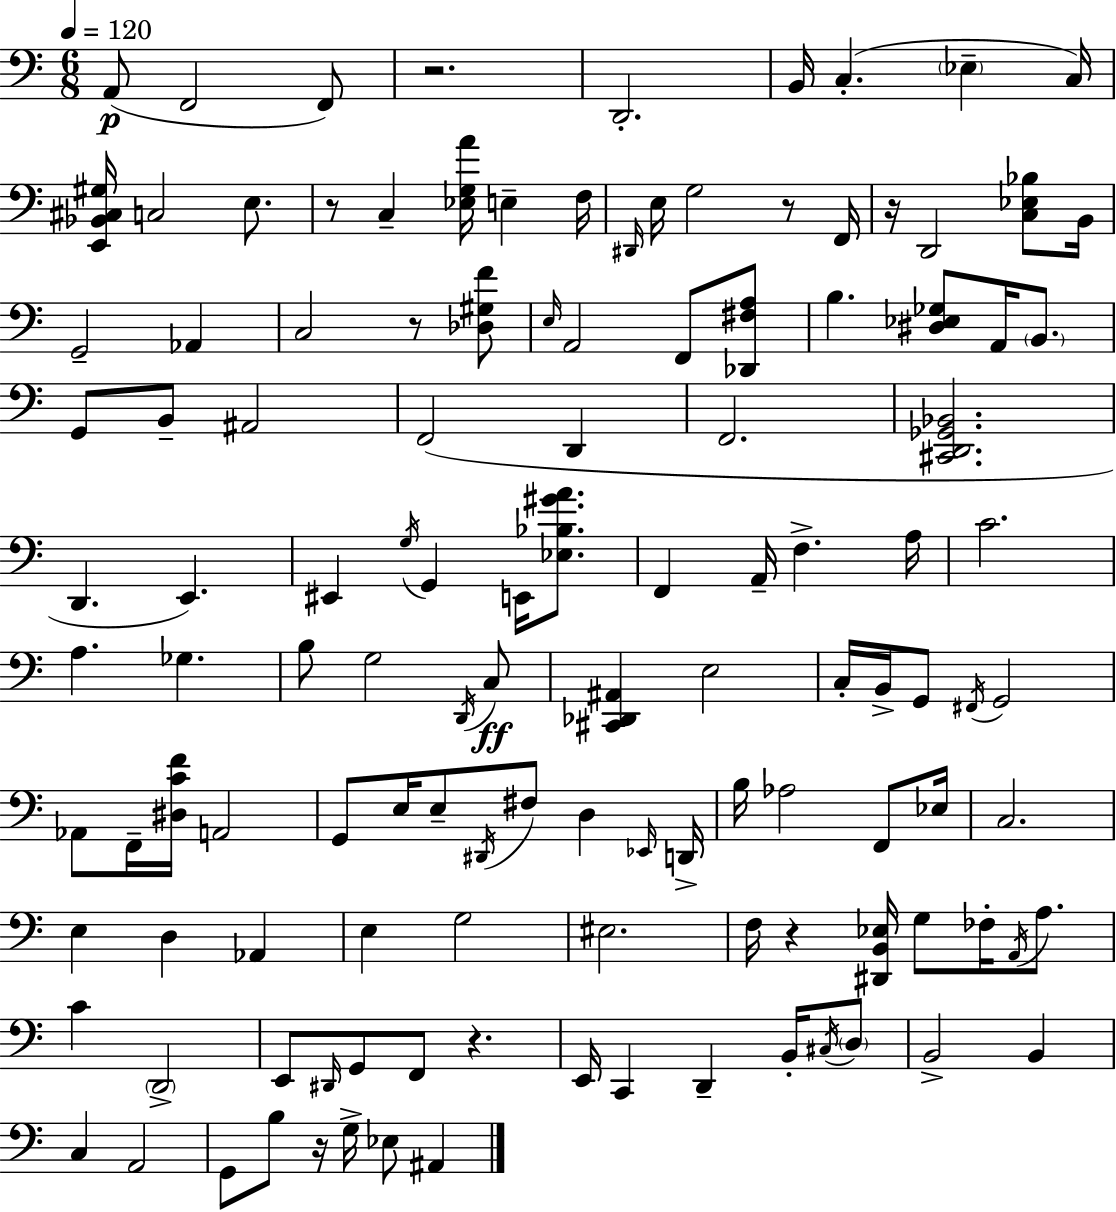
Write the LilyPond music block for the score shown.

{
  \clef bass
  \numericTimeSignature
  \time 6/8
  \key a \minor
  \tempo 4 = 120
  a,8(\p f,2 f,8) | r2. | d,2.-. | b,16 c4.-.( \parenthesize ees4-- c16) | \break <e, bes, cis gis>16 c2 e8. | r8 c4-- <ees g a'>16 e4-- f16 | \grace { dis,16 } e16 g2 r8 f,16 | r16 d,2 <c ees bes>8 b,16 | \break g,2-- aes,4 | c2 r8 <des gis f'>8 | \grace { e16 } a,2 f,8 <des, fis a>8 | b4. <dis ees ges>8 a,16 \parenthesize b,8. | \break g,8 b,8-- ais,2 | f,2( d,4 | f,2. | <cis, d, ges, bes,>2. | \break d,4. e,4.) | eis,4 \acciaccatura { g16 } g,4 e,16 <ees bes gis' a'>8. | f,4 a,16-- f4.-> a16 | c'2. | \break a4. ges4. | b8 g2 \acciaccatura { d,16 }\ff c8 | <cis, des, ais,>4 e2 | c16-. b,16-> g,8 \acciaccatura { fis,16 } g,2 | \break aes,8 f,16-- <dis c' f'>16 a,2 | g,8 e16 e8-- \acciaccatura { dis,16 } fis8 d4 \grace { ees,16 } d,16-> | b16 aes2 f,8 ees16 | c2. | \break e4 d4 aes,4 | e4 g2 | eis2. | f16 r4 <dis, b, ees>16 g8 fes16-. \acciaccatura { a,16 } a8. | \break c'4 \parenthesize d,2-> | e,8 \grace { dis,16 } g,8 f,8 r4. | e,16 c,4 d,4-- b,16-. \acciaccatura { cis16 } \parenthesize d8 | b,2-> b,4 | \break c4 a,2 | g,8 b8 r16 g16-> ees8 ais,4 | \bar "|."
}